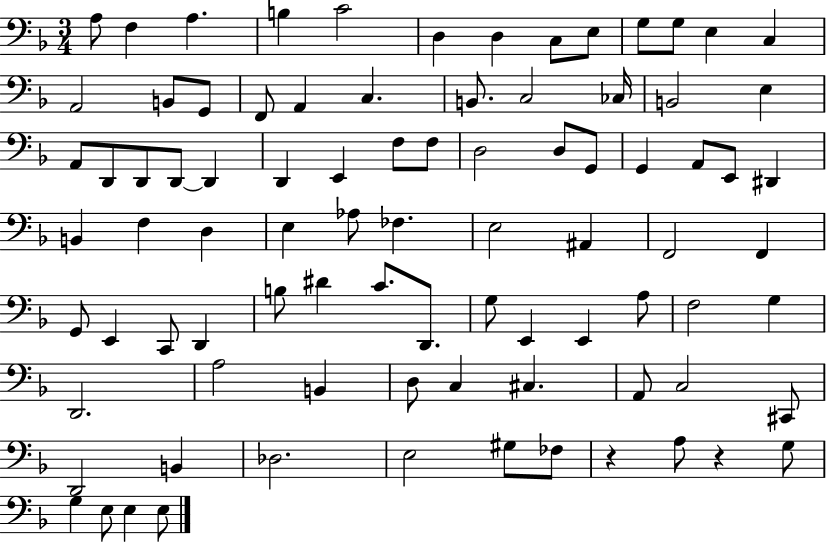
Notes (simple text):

A3/e F3/q A3/q. B3/q C4/h D3/q D3/q C3/e E3/e G3/e G3/e E3/q C3/q A2/h B2/e G2/e F2/e A2/q C3/q. B2/e. C3/h Cb3/s B2/h E3/q A2/e D2/e D2/e D2/e D2/q D2/q E2/q F3/e F3/e D3/h D3/e G2/e G2/q A2/e E2/e D#2/q B2/q F3/q D3/q E3/q Ab3/e Fb3/q. E3/h A#2/q F2/h F2/q G2/e E2/q C2/e D2/q B3/e D#4/q C4/e. D2/e. G3/e E2/q E2/q A3/e F3/h G3/q D2/h. A3/h B2/q D3/e C3/q C#3/q. A2/e C3/h C#2/e D2/h B2/q Db3/h. E3/h G#3/e Fb3/e R/q A3/e R/q G3/e G3/q E3/e E3/q E3/e